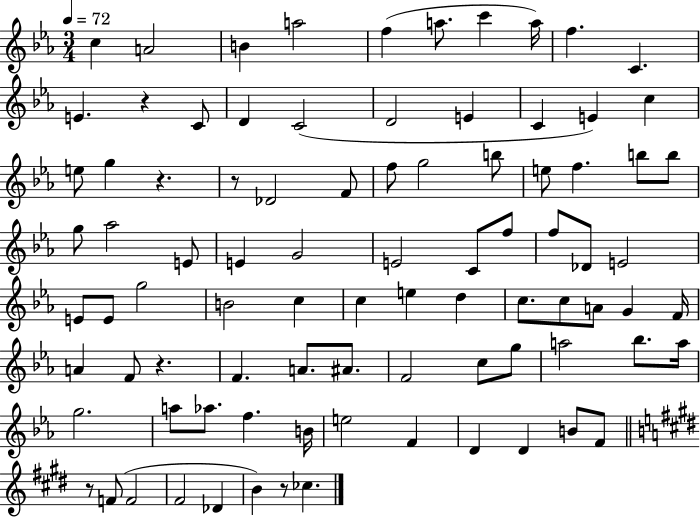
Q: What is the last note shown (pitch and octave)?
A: Cb5